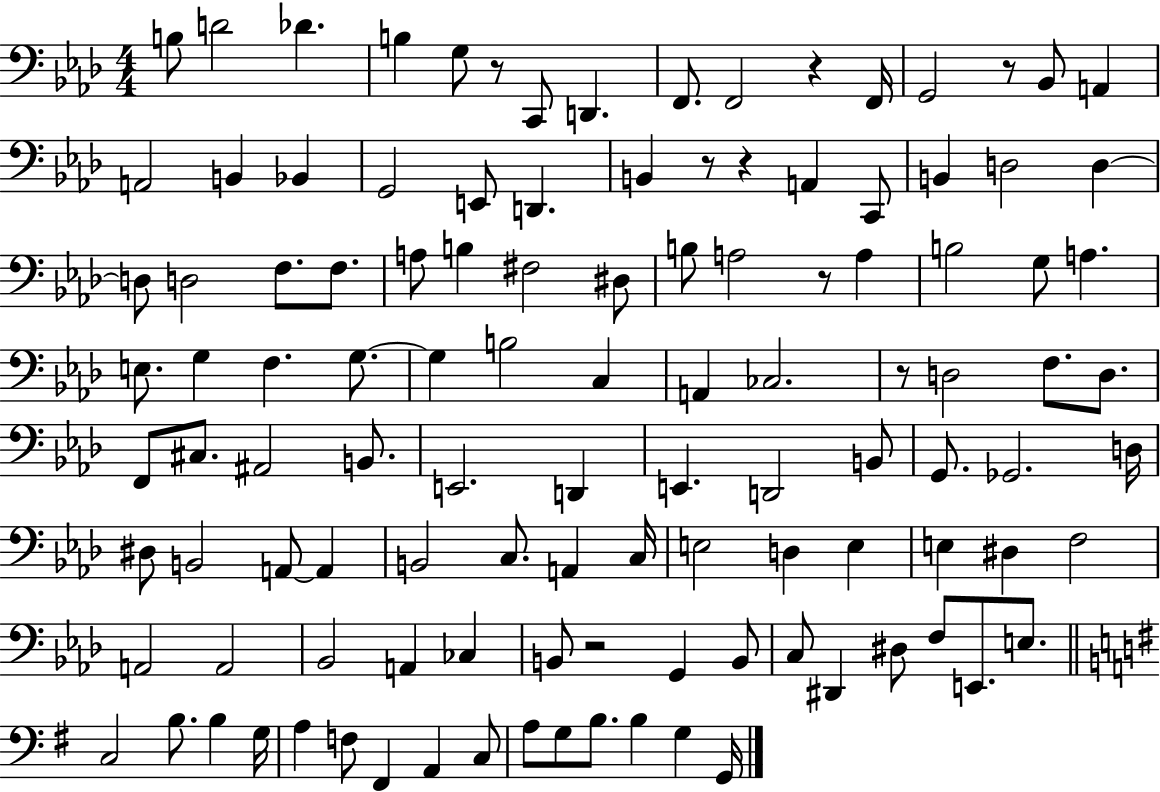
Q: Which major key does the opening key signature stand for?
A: Ab major